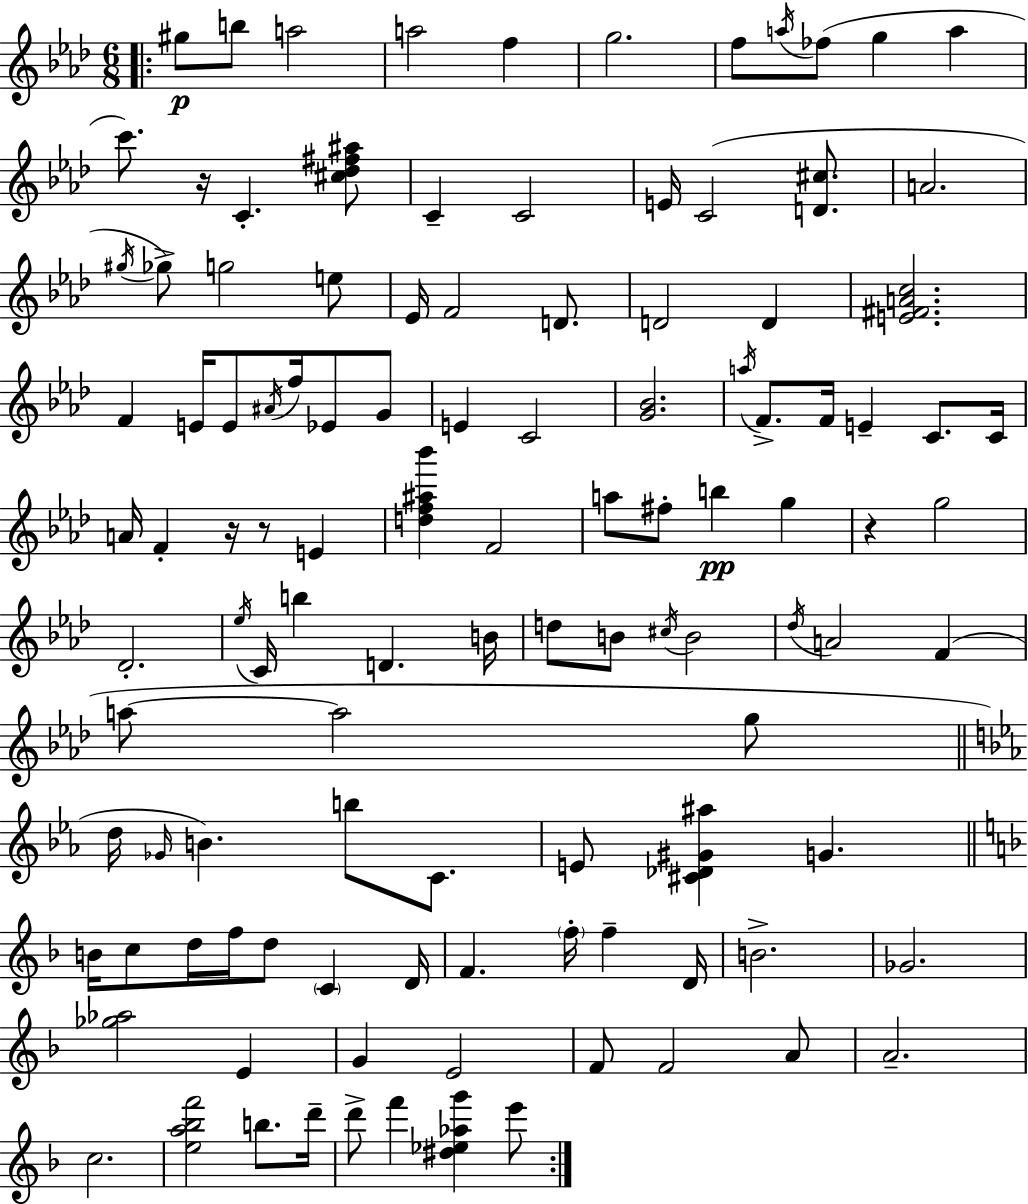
{
  \clef treble
  \numericTimeSignature
  \time 6/8
  \key f \minor
  \repeat volta 2 { \bar ".|:" gis''8\p b''8 a''2 | a''2 f''4 | g''2. | f''8 \acciaccatura { a''16 } fes''8( g''4 a''4 | \break c'''8.) r16 c'4.-. <cis'' des'' fis'' ais''>8 | c'4-- c'2 | e'16 c'2( <d' cis''>8. | a'2. | \break \acciaccatura { gis''16 } ges''8->) g''2 e''8 | ees'16 f'2 d'8. | d'2 d'4 | <e' fis' a' c''>2. | \break f'4 e'16 e'8 \acciaccatura { ais'16 } f''16 ees'8 g'8 | e'4 c'2 | <g' bes'>2. | \acciaccatura { a''16 } f'8.-> f'16 e'4-- c'8. c'16 | \break a'16 f'4-. r16 r8 e'4 | <d'' f'' ais'' bes'''>4 f'2 | a''8 fis''8-. b''4\pp g''4 | r4 g''2 | \break des'2.-. | \acciaccatura { ees''16 } c'16 b''4 d'4. b'16 | d''8 b'8 \acciaccatura { cis''16 } b'2 | \acciaccatura { des''16 } a'2 f'4( | \break a''8~ a''2 g''8 | \bar "||" \break \key c \minor d''16 \grace { ges'16 }) b'4. b''8 c'8. | e'8 <cis' des' gis' ais''>4 g'4. | \bar "||" \break \key d \minor b'16 c''8 d''16 f''16 d''8 \parenthesize c'4 d'16 | f'4. \parenthesize f''16-. f''4-- d'16 | b'2.-> | ges'2. | \break <ges'' aes''>2 e'4 | g'4 e'2 | f'8 f'2 a'8 | a'2.-- | \break c''2. | <e'' a'' bes'' f'''>2 b''8. d'''16-- | d'''8-> f'''4 <dis'' ees'' aes'' g'''>4 e'''8 | }
}